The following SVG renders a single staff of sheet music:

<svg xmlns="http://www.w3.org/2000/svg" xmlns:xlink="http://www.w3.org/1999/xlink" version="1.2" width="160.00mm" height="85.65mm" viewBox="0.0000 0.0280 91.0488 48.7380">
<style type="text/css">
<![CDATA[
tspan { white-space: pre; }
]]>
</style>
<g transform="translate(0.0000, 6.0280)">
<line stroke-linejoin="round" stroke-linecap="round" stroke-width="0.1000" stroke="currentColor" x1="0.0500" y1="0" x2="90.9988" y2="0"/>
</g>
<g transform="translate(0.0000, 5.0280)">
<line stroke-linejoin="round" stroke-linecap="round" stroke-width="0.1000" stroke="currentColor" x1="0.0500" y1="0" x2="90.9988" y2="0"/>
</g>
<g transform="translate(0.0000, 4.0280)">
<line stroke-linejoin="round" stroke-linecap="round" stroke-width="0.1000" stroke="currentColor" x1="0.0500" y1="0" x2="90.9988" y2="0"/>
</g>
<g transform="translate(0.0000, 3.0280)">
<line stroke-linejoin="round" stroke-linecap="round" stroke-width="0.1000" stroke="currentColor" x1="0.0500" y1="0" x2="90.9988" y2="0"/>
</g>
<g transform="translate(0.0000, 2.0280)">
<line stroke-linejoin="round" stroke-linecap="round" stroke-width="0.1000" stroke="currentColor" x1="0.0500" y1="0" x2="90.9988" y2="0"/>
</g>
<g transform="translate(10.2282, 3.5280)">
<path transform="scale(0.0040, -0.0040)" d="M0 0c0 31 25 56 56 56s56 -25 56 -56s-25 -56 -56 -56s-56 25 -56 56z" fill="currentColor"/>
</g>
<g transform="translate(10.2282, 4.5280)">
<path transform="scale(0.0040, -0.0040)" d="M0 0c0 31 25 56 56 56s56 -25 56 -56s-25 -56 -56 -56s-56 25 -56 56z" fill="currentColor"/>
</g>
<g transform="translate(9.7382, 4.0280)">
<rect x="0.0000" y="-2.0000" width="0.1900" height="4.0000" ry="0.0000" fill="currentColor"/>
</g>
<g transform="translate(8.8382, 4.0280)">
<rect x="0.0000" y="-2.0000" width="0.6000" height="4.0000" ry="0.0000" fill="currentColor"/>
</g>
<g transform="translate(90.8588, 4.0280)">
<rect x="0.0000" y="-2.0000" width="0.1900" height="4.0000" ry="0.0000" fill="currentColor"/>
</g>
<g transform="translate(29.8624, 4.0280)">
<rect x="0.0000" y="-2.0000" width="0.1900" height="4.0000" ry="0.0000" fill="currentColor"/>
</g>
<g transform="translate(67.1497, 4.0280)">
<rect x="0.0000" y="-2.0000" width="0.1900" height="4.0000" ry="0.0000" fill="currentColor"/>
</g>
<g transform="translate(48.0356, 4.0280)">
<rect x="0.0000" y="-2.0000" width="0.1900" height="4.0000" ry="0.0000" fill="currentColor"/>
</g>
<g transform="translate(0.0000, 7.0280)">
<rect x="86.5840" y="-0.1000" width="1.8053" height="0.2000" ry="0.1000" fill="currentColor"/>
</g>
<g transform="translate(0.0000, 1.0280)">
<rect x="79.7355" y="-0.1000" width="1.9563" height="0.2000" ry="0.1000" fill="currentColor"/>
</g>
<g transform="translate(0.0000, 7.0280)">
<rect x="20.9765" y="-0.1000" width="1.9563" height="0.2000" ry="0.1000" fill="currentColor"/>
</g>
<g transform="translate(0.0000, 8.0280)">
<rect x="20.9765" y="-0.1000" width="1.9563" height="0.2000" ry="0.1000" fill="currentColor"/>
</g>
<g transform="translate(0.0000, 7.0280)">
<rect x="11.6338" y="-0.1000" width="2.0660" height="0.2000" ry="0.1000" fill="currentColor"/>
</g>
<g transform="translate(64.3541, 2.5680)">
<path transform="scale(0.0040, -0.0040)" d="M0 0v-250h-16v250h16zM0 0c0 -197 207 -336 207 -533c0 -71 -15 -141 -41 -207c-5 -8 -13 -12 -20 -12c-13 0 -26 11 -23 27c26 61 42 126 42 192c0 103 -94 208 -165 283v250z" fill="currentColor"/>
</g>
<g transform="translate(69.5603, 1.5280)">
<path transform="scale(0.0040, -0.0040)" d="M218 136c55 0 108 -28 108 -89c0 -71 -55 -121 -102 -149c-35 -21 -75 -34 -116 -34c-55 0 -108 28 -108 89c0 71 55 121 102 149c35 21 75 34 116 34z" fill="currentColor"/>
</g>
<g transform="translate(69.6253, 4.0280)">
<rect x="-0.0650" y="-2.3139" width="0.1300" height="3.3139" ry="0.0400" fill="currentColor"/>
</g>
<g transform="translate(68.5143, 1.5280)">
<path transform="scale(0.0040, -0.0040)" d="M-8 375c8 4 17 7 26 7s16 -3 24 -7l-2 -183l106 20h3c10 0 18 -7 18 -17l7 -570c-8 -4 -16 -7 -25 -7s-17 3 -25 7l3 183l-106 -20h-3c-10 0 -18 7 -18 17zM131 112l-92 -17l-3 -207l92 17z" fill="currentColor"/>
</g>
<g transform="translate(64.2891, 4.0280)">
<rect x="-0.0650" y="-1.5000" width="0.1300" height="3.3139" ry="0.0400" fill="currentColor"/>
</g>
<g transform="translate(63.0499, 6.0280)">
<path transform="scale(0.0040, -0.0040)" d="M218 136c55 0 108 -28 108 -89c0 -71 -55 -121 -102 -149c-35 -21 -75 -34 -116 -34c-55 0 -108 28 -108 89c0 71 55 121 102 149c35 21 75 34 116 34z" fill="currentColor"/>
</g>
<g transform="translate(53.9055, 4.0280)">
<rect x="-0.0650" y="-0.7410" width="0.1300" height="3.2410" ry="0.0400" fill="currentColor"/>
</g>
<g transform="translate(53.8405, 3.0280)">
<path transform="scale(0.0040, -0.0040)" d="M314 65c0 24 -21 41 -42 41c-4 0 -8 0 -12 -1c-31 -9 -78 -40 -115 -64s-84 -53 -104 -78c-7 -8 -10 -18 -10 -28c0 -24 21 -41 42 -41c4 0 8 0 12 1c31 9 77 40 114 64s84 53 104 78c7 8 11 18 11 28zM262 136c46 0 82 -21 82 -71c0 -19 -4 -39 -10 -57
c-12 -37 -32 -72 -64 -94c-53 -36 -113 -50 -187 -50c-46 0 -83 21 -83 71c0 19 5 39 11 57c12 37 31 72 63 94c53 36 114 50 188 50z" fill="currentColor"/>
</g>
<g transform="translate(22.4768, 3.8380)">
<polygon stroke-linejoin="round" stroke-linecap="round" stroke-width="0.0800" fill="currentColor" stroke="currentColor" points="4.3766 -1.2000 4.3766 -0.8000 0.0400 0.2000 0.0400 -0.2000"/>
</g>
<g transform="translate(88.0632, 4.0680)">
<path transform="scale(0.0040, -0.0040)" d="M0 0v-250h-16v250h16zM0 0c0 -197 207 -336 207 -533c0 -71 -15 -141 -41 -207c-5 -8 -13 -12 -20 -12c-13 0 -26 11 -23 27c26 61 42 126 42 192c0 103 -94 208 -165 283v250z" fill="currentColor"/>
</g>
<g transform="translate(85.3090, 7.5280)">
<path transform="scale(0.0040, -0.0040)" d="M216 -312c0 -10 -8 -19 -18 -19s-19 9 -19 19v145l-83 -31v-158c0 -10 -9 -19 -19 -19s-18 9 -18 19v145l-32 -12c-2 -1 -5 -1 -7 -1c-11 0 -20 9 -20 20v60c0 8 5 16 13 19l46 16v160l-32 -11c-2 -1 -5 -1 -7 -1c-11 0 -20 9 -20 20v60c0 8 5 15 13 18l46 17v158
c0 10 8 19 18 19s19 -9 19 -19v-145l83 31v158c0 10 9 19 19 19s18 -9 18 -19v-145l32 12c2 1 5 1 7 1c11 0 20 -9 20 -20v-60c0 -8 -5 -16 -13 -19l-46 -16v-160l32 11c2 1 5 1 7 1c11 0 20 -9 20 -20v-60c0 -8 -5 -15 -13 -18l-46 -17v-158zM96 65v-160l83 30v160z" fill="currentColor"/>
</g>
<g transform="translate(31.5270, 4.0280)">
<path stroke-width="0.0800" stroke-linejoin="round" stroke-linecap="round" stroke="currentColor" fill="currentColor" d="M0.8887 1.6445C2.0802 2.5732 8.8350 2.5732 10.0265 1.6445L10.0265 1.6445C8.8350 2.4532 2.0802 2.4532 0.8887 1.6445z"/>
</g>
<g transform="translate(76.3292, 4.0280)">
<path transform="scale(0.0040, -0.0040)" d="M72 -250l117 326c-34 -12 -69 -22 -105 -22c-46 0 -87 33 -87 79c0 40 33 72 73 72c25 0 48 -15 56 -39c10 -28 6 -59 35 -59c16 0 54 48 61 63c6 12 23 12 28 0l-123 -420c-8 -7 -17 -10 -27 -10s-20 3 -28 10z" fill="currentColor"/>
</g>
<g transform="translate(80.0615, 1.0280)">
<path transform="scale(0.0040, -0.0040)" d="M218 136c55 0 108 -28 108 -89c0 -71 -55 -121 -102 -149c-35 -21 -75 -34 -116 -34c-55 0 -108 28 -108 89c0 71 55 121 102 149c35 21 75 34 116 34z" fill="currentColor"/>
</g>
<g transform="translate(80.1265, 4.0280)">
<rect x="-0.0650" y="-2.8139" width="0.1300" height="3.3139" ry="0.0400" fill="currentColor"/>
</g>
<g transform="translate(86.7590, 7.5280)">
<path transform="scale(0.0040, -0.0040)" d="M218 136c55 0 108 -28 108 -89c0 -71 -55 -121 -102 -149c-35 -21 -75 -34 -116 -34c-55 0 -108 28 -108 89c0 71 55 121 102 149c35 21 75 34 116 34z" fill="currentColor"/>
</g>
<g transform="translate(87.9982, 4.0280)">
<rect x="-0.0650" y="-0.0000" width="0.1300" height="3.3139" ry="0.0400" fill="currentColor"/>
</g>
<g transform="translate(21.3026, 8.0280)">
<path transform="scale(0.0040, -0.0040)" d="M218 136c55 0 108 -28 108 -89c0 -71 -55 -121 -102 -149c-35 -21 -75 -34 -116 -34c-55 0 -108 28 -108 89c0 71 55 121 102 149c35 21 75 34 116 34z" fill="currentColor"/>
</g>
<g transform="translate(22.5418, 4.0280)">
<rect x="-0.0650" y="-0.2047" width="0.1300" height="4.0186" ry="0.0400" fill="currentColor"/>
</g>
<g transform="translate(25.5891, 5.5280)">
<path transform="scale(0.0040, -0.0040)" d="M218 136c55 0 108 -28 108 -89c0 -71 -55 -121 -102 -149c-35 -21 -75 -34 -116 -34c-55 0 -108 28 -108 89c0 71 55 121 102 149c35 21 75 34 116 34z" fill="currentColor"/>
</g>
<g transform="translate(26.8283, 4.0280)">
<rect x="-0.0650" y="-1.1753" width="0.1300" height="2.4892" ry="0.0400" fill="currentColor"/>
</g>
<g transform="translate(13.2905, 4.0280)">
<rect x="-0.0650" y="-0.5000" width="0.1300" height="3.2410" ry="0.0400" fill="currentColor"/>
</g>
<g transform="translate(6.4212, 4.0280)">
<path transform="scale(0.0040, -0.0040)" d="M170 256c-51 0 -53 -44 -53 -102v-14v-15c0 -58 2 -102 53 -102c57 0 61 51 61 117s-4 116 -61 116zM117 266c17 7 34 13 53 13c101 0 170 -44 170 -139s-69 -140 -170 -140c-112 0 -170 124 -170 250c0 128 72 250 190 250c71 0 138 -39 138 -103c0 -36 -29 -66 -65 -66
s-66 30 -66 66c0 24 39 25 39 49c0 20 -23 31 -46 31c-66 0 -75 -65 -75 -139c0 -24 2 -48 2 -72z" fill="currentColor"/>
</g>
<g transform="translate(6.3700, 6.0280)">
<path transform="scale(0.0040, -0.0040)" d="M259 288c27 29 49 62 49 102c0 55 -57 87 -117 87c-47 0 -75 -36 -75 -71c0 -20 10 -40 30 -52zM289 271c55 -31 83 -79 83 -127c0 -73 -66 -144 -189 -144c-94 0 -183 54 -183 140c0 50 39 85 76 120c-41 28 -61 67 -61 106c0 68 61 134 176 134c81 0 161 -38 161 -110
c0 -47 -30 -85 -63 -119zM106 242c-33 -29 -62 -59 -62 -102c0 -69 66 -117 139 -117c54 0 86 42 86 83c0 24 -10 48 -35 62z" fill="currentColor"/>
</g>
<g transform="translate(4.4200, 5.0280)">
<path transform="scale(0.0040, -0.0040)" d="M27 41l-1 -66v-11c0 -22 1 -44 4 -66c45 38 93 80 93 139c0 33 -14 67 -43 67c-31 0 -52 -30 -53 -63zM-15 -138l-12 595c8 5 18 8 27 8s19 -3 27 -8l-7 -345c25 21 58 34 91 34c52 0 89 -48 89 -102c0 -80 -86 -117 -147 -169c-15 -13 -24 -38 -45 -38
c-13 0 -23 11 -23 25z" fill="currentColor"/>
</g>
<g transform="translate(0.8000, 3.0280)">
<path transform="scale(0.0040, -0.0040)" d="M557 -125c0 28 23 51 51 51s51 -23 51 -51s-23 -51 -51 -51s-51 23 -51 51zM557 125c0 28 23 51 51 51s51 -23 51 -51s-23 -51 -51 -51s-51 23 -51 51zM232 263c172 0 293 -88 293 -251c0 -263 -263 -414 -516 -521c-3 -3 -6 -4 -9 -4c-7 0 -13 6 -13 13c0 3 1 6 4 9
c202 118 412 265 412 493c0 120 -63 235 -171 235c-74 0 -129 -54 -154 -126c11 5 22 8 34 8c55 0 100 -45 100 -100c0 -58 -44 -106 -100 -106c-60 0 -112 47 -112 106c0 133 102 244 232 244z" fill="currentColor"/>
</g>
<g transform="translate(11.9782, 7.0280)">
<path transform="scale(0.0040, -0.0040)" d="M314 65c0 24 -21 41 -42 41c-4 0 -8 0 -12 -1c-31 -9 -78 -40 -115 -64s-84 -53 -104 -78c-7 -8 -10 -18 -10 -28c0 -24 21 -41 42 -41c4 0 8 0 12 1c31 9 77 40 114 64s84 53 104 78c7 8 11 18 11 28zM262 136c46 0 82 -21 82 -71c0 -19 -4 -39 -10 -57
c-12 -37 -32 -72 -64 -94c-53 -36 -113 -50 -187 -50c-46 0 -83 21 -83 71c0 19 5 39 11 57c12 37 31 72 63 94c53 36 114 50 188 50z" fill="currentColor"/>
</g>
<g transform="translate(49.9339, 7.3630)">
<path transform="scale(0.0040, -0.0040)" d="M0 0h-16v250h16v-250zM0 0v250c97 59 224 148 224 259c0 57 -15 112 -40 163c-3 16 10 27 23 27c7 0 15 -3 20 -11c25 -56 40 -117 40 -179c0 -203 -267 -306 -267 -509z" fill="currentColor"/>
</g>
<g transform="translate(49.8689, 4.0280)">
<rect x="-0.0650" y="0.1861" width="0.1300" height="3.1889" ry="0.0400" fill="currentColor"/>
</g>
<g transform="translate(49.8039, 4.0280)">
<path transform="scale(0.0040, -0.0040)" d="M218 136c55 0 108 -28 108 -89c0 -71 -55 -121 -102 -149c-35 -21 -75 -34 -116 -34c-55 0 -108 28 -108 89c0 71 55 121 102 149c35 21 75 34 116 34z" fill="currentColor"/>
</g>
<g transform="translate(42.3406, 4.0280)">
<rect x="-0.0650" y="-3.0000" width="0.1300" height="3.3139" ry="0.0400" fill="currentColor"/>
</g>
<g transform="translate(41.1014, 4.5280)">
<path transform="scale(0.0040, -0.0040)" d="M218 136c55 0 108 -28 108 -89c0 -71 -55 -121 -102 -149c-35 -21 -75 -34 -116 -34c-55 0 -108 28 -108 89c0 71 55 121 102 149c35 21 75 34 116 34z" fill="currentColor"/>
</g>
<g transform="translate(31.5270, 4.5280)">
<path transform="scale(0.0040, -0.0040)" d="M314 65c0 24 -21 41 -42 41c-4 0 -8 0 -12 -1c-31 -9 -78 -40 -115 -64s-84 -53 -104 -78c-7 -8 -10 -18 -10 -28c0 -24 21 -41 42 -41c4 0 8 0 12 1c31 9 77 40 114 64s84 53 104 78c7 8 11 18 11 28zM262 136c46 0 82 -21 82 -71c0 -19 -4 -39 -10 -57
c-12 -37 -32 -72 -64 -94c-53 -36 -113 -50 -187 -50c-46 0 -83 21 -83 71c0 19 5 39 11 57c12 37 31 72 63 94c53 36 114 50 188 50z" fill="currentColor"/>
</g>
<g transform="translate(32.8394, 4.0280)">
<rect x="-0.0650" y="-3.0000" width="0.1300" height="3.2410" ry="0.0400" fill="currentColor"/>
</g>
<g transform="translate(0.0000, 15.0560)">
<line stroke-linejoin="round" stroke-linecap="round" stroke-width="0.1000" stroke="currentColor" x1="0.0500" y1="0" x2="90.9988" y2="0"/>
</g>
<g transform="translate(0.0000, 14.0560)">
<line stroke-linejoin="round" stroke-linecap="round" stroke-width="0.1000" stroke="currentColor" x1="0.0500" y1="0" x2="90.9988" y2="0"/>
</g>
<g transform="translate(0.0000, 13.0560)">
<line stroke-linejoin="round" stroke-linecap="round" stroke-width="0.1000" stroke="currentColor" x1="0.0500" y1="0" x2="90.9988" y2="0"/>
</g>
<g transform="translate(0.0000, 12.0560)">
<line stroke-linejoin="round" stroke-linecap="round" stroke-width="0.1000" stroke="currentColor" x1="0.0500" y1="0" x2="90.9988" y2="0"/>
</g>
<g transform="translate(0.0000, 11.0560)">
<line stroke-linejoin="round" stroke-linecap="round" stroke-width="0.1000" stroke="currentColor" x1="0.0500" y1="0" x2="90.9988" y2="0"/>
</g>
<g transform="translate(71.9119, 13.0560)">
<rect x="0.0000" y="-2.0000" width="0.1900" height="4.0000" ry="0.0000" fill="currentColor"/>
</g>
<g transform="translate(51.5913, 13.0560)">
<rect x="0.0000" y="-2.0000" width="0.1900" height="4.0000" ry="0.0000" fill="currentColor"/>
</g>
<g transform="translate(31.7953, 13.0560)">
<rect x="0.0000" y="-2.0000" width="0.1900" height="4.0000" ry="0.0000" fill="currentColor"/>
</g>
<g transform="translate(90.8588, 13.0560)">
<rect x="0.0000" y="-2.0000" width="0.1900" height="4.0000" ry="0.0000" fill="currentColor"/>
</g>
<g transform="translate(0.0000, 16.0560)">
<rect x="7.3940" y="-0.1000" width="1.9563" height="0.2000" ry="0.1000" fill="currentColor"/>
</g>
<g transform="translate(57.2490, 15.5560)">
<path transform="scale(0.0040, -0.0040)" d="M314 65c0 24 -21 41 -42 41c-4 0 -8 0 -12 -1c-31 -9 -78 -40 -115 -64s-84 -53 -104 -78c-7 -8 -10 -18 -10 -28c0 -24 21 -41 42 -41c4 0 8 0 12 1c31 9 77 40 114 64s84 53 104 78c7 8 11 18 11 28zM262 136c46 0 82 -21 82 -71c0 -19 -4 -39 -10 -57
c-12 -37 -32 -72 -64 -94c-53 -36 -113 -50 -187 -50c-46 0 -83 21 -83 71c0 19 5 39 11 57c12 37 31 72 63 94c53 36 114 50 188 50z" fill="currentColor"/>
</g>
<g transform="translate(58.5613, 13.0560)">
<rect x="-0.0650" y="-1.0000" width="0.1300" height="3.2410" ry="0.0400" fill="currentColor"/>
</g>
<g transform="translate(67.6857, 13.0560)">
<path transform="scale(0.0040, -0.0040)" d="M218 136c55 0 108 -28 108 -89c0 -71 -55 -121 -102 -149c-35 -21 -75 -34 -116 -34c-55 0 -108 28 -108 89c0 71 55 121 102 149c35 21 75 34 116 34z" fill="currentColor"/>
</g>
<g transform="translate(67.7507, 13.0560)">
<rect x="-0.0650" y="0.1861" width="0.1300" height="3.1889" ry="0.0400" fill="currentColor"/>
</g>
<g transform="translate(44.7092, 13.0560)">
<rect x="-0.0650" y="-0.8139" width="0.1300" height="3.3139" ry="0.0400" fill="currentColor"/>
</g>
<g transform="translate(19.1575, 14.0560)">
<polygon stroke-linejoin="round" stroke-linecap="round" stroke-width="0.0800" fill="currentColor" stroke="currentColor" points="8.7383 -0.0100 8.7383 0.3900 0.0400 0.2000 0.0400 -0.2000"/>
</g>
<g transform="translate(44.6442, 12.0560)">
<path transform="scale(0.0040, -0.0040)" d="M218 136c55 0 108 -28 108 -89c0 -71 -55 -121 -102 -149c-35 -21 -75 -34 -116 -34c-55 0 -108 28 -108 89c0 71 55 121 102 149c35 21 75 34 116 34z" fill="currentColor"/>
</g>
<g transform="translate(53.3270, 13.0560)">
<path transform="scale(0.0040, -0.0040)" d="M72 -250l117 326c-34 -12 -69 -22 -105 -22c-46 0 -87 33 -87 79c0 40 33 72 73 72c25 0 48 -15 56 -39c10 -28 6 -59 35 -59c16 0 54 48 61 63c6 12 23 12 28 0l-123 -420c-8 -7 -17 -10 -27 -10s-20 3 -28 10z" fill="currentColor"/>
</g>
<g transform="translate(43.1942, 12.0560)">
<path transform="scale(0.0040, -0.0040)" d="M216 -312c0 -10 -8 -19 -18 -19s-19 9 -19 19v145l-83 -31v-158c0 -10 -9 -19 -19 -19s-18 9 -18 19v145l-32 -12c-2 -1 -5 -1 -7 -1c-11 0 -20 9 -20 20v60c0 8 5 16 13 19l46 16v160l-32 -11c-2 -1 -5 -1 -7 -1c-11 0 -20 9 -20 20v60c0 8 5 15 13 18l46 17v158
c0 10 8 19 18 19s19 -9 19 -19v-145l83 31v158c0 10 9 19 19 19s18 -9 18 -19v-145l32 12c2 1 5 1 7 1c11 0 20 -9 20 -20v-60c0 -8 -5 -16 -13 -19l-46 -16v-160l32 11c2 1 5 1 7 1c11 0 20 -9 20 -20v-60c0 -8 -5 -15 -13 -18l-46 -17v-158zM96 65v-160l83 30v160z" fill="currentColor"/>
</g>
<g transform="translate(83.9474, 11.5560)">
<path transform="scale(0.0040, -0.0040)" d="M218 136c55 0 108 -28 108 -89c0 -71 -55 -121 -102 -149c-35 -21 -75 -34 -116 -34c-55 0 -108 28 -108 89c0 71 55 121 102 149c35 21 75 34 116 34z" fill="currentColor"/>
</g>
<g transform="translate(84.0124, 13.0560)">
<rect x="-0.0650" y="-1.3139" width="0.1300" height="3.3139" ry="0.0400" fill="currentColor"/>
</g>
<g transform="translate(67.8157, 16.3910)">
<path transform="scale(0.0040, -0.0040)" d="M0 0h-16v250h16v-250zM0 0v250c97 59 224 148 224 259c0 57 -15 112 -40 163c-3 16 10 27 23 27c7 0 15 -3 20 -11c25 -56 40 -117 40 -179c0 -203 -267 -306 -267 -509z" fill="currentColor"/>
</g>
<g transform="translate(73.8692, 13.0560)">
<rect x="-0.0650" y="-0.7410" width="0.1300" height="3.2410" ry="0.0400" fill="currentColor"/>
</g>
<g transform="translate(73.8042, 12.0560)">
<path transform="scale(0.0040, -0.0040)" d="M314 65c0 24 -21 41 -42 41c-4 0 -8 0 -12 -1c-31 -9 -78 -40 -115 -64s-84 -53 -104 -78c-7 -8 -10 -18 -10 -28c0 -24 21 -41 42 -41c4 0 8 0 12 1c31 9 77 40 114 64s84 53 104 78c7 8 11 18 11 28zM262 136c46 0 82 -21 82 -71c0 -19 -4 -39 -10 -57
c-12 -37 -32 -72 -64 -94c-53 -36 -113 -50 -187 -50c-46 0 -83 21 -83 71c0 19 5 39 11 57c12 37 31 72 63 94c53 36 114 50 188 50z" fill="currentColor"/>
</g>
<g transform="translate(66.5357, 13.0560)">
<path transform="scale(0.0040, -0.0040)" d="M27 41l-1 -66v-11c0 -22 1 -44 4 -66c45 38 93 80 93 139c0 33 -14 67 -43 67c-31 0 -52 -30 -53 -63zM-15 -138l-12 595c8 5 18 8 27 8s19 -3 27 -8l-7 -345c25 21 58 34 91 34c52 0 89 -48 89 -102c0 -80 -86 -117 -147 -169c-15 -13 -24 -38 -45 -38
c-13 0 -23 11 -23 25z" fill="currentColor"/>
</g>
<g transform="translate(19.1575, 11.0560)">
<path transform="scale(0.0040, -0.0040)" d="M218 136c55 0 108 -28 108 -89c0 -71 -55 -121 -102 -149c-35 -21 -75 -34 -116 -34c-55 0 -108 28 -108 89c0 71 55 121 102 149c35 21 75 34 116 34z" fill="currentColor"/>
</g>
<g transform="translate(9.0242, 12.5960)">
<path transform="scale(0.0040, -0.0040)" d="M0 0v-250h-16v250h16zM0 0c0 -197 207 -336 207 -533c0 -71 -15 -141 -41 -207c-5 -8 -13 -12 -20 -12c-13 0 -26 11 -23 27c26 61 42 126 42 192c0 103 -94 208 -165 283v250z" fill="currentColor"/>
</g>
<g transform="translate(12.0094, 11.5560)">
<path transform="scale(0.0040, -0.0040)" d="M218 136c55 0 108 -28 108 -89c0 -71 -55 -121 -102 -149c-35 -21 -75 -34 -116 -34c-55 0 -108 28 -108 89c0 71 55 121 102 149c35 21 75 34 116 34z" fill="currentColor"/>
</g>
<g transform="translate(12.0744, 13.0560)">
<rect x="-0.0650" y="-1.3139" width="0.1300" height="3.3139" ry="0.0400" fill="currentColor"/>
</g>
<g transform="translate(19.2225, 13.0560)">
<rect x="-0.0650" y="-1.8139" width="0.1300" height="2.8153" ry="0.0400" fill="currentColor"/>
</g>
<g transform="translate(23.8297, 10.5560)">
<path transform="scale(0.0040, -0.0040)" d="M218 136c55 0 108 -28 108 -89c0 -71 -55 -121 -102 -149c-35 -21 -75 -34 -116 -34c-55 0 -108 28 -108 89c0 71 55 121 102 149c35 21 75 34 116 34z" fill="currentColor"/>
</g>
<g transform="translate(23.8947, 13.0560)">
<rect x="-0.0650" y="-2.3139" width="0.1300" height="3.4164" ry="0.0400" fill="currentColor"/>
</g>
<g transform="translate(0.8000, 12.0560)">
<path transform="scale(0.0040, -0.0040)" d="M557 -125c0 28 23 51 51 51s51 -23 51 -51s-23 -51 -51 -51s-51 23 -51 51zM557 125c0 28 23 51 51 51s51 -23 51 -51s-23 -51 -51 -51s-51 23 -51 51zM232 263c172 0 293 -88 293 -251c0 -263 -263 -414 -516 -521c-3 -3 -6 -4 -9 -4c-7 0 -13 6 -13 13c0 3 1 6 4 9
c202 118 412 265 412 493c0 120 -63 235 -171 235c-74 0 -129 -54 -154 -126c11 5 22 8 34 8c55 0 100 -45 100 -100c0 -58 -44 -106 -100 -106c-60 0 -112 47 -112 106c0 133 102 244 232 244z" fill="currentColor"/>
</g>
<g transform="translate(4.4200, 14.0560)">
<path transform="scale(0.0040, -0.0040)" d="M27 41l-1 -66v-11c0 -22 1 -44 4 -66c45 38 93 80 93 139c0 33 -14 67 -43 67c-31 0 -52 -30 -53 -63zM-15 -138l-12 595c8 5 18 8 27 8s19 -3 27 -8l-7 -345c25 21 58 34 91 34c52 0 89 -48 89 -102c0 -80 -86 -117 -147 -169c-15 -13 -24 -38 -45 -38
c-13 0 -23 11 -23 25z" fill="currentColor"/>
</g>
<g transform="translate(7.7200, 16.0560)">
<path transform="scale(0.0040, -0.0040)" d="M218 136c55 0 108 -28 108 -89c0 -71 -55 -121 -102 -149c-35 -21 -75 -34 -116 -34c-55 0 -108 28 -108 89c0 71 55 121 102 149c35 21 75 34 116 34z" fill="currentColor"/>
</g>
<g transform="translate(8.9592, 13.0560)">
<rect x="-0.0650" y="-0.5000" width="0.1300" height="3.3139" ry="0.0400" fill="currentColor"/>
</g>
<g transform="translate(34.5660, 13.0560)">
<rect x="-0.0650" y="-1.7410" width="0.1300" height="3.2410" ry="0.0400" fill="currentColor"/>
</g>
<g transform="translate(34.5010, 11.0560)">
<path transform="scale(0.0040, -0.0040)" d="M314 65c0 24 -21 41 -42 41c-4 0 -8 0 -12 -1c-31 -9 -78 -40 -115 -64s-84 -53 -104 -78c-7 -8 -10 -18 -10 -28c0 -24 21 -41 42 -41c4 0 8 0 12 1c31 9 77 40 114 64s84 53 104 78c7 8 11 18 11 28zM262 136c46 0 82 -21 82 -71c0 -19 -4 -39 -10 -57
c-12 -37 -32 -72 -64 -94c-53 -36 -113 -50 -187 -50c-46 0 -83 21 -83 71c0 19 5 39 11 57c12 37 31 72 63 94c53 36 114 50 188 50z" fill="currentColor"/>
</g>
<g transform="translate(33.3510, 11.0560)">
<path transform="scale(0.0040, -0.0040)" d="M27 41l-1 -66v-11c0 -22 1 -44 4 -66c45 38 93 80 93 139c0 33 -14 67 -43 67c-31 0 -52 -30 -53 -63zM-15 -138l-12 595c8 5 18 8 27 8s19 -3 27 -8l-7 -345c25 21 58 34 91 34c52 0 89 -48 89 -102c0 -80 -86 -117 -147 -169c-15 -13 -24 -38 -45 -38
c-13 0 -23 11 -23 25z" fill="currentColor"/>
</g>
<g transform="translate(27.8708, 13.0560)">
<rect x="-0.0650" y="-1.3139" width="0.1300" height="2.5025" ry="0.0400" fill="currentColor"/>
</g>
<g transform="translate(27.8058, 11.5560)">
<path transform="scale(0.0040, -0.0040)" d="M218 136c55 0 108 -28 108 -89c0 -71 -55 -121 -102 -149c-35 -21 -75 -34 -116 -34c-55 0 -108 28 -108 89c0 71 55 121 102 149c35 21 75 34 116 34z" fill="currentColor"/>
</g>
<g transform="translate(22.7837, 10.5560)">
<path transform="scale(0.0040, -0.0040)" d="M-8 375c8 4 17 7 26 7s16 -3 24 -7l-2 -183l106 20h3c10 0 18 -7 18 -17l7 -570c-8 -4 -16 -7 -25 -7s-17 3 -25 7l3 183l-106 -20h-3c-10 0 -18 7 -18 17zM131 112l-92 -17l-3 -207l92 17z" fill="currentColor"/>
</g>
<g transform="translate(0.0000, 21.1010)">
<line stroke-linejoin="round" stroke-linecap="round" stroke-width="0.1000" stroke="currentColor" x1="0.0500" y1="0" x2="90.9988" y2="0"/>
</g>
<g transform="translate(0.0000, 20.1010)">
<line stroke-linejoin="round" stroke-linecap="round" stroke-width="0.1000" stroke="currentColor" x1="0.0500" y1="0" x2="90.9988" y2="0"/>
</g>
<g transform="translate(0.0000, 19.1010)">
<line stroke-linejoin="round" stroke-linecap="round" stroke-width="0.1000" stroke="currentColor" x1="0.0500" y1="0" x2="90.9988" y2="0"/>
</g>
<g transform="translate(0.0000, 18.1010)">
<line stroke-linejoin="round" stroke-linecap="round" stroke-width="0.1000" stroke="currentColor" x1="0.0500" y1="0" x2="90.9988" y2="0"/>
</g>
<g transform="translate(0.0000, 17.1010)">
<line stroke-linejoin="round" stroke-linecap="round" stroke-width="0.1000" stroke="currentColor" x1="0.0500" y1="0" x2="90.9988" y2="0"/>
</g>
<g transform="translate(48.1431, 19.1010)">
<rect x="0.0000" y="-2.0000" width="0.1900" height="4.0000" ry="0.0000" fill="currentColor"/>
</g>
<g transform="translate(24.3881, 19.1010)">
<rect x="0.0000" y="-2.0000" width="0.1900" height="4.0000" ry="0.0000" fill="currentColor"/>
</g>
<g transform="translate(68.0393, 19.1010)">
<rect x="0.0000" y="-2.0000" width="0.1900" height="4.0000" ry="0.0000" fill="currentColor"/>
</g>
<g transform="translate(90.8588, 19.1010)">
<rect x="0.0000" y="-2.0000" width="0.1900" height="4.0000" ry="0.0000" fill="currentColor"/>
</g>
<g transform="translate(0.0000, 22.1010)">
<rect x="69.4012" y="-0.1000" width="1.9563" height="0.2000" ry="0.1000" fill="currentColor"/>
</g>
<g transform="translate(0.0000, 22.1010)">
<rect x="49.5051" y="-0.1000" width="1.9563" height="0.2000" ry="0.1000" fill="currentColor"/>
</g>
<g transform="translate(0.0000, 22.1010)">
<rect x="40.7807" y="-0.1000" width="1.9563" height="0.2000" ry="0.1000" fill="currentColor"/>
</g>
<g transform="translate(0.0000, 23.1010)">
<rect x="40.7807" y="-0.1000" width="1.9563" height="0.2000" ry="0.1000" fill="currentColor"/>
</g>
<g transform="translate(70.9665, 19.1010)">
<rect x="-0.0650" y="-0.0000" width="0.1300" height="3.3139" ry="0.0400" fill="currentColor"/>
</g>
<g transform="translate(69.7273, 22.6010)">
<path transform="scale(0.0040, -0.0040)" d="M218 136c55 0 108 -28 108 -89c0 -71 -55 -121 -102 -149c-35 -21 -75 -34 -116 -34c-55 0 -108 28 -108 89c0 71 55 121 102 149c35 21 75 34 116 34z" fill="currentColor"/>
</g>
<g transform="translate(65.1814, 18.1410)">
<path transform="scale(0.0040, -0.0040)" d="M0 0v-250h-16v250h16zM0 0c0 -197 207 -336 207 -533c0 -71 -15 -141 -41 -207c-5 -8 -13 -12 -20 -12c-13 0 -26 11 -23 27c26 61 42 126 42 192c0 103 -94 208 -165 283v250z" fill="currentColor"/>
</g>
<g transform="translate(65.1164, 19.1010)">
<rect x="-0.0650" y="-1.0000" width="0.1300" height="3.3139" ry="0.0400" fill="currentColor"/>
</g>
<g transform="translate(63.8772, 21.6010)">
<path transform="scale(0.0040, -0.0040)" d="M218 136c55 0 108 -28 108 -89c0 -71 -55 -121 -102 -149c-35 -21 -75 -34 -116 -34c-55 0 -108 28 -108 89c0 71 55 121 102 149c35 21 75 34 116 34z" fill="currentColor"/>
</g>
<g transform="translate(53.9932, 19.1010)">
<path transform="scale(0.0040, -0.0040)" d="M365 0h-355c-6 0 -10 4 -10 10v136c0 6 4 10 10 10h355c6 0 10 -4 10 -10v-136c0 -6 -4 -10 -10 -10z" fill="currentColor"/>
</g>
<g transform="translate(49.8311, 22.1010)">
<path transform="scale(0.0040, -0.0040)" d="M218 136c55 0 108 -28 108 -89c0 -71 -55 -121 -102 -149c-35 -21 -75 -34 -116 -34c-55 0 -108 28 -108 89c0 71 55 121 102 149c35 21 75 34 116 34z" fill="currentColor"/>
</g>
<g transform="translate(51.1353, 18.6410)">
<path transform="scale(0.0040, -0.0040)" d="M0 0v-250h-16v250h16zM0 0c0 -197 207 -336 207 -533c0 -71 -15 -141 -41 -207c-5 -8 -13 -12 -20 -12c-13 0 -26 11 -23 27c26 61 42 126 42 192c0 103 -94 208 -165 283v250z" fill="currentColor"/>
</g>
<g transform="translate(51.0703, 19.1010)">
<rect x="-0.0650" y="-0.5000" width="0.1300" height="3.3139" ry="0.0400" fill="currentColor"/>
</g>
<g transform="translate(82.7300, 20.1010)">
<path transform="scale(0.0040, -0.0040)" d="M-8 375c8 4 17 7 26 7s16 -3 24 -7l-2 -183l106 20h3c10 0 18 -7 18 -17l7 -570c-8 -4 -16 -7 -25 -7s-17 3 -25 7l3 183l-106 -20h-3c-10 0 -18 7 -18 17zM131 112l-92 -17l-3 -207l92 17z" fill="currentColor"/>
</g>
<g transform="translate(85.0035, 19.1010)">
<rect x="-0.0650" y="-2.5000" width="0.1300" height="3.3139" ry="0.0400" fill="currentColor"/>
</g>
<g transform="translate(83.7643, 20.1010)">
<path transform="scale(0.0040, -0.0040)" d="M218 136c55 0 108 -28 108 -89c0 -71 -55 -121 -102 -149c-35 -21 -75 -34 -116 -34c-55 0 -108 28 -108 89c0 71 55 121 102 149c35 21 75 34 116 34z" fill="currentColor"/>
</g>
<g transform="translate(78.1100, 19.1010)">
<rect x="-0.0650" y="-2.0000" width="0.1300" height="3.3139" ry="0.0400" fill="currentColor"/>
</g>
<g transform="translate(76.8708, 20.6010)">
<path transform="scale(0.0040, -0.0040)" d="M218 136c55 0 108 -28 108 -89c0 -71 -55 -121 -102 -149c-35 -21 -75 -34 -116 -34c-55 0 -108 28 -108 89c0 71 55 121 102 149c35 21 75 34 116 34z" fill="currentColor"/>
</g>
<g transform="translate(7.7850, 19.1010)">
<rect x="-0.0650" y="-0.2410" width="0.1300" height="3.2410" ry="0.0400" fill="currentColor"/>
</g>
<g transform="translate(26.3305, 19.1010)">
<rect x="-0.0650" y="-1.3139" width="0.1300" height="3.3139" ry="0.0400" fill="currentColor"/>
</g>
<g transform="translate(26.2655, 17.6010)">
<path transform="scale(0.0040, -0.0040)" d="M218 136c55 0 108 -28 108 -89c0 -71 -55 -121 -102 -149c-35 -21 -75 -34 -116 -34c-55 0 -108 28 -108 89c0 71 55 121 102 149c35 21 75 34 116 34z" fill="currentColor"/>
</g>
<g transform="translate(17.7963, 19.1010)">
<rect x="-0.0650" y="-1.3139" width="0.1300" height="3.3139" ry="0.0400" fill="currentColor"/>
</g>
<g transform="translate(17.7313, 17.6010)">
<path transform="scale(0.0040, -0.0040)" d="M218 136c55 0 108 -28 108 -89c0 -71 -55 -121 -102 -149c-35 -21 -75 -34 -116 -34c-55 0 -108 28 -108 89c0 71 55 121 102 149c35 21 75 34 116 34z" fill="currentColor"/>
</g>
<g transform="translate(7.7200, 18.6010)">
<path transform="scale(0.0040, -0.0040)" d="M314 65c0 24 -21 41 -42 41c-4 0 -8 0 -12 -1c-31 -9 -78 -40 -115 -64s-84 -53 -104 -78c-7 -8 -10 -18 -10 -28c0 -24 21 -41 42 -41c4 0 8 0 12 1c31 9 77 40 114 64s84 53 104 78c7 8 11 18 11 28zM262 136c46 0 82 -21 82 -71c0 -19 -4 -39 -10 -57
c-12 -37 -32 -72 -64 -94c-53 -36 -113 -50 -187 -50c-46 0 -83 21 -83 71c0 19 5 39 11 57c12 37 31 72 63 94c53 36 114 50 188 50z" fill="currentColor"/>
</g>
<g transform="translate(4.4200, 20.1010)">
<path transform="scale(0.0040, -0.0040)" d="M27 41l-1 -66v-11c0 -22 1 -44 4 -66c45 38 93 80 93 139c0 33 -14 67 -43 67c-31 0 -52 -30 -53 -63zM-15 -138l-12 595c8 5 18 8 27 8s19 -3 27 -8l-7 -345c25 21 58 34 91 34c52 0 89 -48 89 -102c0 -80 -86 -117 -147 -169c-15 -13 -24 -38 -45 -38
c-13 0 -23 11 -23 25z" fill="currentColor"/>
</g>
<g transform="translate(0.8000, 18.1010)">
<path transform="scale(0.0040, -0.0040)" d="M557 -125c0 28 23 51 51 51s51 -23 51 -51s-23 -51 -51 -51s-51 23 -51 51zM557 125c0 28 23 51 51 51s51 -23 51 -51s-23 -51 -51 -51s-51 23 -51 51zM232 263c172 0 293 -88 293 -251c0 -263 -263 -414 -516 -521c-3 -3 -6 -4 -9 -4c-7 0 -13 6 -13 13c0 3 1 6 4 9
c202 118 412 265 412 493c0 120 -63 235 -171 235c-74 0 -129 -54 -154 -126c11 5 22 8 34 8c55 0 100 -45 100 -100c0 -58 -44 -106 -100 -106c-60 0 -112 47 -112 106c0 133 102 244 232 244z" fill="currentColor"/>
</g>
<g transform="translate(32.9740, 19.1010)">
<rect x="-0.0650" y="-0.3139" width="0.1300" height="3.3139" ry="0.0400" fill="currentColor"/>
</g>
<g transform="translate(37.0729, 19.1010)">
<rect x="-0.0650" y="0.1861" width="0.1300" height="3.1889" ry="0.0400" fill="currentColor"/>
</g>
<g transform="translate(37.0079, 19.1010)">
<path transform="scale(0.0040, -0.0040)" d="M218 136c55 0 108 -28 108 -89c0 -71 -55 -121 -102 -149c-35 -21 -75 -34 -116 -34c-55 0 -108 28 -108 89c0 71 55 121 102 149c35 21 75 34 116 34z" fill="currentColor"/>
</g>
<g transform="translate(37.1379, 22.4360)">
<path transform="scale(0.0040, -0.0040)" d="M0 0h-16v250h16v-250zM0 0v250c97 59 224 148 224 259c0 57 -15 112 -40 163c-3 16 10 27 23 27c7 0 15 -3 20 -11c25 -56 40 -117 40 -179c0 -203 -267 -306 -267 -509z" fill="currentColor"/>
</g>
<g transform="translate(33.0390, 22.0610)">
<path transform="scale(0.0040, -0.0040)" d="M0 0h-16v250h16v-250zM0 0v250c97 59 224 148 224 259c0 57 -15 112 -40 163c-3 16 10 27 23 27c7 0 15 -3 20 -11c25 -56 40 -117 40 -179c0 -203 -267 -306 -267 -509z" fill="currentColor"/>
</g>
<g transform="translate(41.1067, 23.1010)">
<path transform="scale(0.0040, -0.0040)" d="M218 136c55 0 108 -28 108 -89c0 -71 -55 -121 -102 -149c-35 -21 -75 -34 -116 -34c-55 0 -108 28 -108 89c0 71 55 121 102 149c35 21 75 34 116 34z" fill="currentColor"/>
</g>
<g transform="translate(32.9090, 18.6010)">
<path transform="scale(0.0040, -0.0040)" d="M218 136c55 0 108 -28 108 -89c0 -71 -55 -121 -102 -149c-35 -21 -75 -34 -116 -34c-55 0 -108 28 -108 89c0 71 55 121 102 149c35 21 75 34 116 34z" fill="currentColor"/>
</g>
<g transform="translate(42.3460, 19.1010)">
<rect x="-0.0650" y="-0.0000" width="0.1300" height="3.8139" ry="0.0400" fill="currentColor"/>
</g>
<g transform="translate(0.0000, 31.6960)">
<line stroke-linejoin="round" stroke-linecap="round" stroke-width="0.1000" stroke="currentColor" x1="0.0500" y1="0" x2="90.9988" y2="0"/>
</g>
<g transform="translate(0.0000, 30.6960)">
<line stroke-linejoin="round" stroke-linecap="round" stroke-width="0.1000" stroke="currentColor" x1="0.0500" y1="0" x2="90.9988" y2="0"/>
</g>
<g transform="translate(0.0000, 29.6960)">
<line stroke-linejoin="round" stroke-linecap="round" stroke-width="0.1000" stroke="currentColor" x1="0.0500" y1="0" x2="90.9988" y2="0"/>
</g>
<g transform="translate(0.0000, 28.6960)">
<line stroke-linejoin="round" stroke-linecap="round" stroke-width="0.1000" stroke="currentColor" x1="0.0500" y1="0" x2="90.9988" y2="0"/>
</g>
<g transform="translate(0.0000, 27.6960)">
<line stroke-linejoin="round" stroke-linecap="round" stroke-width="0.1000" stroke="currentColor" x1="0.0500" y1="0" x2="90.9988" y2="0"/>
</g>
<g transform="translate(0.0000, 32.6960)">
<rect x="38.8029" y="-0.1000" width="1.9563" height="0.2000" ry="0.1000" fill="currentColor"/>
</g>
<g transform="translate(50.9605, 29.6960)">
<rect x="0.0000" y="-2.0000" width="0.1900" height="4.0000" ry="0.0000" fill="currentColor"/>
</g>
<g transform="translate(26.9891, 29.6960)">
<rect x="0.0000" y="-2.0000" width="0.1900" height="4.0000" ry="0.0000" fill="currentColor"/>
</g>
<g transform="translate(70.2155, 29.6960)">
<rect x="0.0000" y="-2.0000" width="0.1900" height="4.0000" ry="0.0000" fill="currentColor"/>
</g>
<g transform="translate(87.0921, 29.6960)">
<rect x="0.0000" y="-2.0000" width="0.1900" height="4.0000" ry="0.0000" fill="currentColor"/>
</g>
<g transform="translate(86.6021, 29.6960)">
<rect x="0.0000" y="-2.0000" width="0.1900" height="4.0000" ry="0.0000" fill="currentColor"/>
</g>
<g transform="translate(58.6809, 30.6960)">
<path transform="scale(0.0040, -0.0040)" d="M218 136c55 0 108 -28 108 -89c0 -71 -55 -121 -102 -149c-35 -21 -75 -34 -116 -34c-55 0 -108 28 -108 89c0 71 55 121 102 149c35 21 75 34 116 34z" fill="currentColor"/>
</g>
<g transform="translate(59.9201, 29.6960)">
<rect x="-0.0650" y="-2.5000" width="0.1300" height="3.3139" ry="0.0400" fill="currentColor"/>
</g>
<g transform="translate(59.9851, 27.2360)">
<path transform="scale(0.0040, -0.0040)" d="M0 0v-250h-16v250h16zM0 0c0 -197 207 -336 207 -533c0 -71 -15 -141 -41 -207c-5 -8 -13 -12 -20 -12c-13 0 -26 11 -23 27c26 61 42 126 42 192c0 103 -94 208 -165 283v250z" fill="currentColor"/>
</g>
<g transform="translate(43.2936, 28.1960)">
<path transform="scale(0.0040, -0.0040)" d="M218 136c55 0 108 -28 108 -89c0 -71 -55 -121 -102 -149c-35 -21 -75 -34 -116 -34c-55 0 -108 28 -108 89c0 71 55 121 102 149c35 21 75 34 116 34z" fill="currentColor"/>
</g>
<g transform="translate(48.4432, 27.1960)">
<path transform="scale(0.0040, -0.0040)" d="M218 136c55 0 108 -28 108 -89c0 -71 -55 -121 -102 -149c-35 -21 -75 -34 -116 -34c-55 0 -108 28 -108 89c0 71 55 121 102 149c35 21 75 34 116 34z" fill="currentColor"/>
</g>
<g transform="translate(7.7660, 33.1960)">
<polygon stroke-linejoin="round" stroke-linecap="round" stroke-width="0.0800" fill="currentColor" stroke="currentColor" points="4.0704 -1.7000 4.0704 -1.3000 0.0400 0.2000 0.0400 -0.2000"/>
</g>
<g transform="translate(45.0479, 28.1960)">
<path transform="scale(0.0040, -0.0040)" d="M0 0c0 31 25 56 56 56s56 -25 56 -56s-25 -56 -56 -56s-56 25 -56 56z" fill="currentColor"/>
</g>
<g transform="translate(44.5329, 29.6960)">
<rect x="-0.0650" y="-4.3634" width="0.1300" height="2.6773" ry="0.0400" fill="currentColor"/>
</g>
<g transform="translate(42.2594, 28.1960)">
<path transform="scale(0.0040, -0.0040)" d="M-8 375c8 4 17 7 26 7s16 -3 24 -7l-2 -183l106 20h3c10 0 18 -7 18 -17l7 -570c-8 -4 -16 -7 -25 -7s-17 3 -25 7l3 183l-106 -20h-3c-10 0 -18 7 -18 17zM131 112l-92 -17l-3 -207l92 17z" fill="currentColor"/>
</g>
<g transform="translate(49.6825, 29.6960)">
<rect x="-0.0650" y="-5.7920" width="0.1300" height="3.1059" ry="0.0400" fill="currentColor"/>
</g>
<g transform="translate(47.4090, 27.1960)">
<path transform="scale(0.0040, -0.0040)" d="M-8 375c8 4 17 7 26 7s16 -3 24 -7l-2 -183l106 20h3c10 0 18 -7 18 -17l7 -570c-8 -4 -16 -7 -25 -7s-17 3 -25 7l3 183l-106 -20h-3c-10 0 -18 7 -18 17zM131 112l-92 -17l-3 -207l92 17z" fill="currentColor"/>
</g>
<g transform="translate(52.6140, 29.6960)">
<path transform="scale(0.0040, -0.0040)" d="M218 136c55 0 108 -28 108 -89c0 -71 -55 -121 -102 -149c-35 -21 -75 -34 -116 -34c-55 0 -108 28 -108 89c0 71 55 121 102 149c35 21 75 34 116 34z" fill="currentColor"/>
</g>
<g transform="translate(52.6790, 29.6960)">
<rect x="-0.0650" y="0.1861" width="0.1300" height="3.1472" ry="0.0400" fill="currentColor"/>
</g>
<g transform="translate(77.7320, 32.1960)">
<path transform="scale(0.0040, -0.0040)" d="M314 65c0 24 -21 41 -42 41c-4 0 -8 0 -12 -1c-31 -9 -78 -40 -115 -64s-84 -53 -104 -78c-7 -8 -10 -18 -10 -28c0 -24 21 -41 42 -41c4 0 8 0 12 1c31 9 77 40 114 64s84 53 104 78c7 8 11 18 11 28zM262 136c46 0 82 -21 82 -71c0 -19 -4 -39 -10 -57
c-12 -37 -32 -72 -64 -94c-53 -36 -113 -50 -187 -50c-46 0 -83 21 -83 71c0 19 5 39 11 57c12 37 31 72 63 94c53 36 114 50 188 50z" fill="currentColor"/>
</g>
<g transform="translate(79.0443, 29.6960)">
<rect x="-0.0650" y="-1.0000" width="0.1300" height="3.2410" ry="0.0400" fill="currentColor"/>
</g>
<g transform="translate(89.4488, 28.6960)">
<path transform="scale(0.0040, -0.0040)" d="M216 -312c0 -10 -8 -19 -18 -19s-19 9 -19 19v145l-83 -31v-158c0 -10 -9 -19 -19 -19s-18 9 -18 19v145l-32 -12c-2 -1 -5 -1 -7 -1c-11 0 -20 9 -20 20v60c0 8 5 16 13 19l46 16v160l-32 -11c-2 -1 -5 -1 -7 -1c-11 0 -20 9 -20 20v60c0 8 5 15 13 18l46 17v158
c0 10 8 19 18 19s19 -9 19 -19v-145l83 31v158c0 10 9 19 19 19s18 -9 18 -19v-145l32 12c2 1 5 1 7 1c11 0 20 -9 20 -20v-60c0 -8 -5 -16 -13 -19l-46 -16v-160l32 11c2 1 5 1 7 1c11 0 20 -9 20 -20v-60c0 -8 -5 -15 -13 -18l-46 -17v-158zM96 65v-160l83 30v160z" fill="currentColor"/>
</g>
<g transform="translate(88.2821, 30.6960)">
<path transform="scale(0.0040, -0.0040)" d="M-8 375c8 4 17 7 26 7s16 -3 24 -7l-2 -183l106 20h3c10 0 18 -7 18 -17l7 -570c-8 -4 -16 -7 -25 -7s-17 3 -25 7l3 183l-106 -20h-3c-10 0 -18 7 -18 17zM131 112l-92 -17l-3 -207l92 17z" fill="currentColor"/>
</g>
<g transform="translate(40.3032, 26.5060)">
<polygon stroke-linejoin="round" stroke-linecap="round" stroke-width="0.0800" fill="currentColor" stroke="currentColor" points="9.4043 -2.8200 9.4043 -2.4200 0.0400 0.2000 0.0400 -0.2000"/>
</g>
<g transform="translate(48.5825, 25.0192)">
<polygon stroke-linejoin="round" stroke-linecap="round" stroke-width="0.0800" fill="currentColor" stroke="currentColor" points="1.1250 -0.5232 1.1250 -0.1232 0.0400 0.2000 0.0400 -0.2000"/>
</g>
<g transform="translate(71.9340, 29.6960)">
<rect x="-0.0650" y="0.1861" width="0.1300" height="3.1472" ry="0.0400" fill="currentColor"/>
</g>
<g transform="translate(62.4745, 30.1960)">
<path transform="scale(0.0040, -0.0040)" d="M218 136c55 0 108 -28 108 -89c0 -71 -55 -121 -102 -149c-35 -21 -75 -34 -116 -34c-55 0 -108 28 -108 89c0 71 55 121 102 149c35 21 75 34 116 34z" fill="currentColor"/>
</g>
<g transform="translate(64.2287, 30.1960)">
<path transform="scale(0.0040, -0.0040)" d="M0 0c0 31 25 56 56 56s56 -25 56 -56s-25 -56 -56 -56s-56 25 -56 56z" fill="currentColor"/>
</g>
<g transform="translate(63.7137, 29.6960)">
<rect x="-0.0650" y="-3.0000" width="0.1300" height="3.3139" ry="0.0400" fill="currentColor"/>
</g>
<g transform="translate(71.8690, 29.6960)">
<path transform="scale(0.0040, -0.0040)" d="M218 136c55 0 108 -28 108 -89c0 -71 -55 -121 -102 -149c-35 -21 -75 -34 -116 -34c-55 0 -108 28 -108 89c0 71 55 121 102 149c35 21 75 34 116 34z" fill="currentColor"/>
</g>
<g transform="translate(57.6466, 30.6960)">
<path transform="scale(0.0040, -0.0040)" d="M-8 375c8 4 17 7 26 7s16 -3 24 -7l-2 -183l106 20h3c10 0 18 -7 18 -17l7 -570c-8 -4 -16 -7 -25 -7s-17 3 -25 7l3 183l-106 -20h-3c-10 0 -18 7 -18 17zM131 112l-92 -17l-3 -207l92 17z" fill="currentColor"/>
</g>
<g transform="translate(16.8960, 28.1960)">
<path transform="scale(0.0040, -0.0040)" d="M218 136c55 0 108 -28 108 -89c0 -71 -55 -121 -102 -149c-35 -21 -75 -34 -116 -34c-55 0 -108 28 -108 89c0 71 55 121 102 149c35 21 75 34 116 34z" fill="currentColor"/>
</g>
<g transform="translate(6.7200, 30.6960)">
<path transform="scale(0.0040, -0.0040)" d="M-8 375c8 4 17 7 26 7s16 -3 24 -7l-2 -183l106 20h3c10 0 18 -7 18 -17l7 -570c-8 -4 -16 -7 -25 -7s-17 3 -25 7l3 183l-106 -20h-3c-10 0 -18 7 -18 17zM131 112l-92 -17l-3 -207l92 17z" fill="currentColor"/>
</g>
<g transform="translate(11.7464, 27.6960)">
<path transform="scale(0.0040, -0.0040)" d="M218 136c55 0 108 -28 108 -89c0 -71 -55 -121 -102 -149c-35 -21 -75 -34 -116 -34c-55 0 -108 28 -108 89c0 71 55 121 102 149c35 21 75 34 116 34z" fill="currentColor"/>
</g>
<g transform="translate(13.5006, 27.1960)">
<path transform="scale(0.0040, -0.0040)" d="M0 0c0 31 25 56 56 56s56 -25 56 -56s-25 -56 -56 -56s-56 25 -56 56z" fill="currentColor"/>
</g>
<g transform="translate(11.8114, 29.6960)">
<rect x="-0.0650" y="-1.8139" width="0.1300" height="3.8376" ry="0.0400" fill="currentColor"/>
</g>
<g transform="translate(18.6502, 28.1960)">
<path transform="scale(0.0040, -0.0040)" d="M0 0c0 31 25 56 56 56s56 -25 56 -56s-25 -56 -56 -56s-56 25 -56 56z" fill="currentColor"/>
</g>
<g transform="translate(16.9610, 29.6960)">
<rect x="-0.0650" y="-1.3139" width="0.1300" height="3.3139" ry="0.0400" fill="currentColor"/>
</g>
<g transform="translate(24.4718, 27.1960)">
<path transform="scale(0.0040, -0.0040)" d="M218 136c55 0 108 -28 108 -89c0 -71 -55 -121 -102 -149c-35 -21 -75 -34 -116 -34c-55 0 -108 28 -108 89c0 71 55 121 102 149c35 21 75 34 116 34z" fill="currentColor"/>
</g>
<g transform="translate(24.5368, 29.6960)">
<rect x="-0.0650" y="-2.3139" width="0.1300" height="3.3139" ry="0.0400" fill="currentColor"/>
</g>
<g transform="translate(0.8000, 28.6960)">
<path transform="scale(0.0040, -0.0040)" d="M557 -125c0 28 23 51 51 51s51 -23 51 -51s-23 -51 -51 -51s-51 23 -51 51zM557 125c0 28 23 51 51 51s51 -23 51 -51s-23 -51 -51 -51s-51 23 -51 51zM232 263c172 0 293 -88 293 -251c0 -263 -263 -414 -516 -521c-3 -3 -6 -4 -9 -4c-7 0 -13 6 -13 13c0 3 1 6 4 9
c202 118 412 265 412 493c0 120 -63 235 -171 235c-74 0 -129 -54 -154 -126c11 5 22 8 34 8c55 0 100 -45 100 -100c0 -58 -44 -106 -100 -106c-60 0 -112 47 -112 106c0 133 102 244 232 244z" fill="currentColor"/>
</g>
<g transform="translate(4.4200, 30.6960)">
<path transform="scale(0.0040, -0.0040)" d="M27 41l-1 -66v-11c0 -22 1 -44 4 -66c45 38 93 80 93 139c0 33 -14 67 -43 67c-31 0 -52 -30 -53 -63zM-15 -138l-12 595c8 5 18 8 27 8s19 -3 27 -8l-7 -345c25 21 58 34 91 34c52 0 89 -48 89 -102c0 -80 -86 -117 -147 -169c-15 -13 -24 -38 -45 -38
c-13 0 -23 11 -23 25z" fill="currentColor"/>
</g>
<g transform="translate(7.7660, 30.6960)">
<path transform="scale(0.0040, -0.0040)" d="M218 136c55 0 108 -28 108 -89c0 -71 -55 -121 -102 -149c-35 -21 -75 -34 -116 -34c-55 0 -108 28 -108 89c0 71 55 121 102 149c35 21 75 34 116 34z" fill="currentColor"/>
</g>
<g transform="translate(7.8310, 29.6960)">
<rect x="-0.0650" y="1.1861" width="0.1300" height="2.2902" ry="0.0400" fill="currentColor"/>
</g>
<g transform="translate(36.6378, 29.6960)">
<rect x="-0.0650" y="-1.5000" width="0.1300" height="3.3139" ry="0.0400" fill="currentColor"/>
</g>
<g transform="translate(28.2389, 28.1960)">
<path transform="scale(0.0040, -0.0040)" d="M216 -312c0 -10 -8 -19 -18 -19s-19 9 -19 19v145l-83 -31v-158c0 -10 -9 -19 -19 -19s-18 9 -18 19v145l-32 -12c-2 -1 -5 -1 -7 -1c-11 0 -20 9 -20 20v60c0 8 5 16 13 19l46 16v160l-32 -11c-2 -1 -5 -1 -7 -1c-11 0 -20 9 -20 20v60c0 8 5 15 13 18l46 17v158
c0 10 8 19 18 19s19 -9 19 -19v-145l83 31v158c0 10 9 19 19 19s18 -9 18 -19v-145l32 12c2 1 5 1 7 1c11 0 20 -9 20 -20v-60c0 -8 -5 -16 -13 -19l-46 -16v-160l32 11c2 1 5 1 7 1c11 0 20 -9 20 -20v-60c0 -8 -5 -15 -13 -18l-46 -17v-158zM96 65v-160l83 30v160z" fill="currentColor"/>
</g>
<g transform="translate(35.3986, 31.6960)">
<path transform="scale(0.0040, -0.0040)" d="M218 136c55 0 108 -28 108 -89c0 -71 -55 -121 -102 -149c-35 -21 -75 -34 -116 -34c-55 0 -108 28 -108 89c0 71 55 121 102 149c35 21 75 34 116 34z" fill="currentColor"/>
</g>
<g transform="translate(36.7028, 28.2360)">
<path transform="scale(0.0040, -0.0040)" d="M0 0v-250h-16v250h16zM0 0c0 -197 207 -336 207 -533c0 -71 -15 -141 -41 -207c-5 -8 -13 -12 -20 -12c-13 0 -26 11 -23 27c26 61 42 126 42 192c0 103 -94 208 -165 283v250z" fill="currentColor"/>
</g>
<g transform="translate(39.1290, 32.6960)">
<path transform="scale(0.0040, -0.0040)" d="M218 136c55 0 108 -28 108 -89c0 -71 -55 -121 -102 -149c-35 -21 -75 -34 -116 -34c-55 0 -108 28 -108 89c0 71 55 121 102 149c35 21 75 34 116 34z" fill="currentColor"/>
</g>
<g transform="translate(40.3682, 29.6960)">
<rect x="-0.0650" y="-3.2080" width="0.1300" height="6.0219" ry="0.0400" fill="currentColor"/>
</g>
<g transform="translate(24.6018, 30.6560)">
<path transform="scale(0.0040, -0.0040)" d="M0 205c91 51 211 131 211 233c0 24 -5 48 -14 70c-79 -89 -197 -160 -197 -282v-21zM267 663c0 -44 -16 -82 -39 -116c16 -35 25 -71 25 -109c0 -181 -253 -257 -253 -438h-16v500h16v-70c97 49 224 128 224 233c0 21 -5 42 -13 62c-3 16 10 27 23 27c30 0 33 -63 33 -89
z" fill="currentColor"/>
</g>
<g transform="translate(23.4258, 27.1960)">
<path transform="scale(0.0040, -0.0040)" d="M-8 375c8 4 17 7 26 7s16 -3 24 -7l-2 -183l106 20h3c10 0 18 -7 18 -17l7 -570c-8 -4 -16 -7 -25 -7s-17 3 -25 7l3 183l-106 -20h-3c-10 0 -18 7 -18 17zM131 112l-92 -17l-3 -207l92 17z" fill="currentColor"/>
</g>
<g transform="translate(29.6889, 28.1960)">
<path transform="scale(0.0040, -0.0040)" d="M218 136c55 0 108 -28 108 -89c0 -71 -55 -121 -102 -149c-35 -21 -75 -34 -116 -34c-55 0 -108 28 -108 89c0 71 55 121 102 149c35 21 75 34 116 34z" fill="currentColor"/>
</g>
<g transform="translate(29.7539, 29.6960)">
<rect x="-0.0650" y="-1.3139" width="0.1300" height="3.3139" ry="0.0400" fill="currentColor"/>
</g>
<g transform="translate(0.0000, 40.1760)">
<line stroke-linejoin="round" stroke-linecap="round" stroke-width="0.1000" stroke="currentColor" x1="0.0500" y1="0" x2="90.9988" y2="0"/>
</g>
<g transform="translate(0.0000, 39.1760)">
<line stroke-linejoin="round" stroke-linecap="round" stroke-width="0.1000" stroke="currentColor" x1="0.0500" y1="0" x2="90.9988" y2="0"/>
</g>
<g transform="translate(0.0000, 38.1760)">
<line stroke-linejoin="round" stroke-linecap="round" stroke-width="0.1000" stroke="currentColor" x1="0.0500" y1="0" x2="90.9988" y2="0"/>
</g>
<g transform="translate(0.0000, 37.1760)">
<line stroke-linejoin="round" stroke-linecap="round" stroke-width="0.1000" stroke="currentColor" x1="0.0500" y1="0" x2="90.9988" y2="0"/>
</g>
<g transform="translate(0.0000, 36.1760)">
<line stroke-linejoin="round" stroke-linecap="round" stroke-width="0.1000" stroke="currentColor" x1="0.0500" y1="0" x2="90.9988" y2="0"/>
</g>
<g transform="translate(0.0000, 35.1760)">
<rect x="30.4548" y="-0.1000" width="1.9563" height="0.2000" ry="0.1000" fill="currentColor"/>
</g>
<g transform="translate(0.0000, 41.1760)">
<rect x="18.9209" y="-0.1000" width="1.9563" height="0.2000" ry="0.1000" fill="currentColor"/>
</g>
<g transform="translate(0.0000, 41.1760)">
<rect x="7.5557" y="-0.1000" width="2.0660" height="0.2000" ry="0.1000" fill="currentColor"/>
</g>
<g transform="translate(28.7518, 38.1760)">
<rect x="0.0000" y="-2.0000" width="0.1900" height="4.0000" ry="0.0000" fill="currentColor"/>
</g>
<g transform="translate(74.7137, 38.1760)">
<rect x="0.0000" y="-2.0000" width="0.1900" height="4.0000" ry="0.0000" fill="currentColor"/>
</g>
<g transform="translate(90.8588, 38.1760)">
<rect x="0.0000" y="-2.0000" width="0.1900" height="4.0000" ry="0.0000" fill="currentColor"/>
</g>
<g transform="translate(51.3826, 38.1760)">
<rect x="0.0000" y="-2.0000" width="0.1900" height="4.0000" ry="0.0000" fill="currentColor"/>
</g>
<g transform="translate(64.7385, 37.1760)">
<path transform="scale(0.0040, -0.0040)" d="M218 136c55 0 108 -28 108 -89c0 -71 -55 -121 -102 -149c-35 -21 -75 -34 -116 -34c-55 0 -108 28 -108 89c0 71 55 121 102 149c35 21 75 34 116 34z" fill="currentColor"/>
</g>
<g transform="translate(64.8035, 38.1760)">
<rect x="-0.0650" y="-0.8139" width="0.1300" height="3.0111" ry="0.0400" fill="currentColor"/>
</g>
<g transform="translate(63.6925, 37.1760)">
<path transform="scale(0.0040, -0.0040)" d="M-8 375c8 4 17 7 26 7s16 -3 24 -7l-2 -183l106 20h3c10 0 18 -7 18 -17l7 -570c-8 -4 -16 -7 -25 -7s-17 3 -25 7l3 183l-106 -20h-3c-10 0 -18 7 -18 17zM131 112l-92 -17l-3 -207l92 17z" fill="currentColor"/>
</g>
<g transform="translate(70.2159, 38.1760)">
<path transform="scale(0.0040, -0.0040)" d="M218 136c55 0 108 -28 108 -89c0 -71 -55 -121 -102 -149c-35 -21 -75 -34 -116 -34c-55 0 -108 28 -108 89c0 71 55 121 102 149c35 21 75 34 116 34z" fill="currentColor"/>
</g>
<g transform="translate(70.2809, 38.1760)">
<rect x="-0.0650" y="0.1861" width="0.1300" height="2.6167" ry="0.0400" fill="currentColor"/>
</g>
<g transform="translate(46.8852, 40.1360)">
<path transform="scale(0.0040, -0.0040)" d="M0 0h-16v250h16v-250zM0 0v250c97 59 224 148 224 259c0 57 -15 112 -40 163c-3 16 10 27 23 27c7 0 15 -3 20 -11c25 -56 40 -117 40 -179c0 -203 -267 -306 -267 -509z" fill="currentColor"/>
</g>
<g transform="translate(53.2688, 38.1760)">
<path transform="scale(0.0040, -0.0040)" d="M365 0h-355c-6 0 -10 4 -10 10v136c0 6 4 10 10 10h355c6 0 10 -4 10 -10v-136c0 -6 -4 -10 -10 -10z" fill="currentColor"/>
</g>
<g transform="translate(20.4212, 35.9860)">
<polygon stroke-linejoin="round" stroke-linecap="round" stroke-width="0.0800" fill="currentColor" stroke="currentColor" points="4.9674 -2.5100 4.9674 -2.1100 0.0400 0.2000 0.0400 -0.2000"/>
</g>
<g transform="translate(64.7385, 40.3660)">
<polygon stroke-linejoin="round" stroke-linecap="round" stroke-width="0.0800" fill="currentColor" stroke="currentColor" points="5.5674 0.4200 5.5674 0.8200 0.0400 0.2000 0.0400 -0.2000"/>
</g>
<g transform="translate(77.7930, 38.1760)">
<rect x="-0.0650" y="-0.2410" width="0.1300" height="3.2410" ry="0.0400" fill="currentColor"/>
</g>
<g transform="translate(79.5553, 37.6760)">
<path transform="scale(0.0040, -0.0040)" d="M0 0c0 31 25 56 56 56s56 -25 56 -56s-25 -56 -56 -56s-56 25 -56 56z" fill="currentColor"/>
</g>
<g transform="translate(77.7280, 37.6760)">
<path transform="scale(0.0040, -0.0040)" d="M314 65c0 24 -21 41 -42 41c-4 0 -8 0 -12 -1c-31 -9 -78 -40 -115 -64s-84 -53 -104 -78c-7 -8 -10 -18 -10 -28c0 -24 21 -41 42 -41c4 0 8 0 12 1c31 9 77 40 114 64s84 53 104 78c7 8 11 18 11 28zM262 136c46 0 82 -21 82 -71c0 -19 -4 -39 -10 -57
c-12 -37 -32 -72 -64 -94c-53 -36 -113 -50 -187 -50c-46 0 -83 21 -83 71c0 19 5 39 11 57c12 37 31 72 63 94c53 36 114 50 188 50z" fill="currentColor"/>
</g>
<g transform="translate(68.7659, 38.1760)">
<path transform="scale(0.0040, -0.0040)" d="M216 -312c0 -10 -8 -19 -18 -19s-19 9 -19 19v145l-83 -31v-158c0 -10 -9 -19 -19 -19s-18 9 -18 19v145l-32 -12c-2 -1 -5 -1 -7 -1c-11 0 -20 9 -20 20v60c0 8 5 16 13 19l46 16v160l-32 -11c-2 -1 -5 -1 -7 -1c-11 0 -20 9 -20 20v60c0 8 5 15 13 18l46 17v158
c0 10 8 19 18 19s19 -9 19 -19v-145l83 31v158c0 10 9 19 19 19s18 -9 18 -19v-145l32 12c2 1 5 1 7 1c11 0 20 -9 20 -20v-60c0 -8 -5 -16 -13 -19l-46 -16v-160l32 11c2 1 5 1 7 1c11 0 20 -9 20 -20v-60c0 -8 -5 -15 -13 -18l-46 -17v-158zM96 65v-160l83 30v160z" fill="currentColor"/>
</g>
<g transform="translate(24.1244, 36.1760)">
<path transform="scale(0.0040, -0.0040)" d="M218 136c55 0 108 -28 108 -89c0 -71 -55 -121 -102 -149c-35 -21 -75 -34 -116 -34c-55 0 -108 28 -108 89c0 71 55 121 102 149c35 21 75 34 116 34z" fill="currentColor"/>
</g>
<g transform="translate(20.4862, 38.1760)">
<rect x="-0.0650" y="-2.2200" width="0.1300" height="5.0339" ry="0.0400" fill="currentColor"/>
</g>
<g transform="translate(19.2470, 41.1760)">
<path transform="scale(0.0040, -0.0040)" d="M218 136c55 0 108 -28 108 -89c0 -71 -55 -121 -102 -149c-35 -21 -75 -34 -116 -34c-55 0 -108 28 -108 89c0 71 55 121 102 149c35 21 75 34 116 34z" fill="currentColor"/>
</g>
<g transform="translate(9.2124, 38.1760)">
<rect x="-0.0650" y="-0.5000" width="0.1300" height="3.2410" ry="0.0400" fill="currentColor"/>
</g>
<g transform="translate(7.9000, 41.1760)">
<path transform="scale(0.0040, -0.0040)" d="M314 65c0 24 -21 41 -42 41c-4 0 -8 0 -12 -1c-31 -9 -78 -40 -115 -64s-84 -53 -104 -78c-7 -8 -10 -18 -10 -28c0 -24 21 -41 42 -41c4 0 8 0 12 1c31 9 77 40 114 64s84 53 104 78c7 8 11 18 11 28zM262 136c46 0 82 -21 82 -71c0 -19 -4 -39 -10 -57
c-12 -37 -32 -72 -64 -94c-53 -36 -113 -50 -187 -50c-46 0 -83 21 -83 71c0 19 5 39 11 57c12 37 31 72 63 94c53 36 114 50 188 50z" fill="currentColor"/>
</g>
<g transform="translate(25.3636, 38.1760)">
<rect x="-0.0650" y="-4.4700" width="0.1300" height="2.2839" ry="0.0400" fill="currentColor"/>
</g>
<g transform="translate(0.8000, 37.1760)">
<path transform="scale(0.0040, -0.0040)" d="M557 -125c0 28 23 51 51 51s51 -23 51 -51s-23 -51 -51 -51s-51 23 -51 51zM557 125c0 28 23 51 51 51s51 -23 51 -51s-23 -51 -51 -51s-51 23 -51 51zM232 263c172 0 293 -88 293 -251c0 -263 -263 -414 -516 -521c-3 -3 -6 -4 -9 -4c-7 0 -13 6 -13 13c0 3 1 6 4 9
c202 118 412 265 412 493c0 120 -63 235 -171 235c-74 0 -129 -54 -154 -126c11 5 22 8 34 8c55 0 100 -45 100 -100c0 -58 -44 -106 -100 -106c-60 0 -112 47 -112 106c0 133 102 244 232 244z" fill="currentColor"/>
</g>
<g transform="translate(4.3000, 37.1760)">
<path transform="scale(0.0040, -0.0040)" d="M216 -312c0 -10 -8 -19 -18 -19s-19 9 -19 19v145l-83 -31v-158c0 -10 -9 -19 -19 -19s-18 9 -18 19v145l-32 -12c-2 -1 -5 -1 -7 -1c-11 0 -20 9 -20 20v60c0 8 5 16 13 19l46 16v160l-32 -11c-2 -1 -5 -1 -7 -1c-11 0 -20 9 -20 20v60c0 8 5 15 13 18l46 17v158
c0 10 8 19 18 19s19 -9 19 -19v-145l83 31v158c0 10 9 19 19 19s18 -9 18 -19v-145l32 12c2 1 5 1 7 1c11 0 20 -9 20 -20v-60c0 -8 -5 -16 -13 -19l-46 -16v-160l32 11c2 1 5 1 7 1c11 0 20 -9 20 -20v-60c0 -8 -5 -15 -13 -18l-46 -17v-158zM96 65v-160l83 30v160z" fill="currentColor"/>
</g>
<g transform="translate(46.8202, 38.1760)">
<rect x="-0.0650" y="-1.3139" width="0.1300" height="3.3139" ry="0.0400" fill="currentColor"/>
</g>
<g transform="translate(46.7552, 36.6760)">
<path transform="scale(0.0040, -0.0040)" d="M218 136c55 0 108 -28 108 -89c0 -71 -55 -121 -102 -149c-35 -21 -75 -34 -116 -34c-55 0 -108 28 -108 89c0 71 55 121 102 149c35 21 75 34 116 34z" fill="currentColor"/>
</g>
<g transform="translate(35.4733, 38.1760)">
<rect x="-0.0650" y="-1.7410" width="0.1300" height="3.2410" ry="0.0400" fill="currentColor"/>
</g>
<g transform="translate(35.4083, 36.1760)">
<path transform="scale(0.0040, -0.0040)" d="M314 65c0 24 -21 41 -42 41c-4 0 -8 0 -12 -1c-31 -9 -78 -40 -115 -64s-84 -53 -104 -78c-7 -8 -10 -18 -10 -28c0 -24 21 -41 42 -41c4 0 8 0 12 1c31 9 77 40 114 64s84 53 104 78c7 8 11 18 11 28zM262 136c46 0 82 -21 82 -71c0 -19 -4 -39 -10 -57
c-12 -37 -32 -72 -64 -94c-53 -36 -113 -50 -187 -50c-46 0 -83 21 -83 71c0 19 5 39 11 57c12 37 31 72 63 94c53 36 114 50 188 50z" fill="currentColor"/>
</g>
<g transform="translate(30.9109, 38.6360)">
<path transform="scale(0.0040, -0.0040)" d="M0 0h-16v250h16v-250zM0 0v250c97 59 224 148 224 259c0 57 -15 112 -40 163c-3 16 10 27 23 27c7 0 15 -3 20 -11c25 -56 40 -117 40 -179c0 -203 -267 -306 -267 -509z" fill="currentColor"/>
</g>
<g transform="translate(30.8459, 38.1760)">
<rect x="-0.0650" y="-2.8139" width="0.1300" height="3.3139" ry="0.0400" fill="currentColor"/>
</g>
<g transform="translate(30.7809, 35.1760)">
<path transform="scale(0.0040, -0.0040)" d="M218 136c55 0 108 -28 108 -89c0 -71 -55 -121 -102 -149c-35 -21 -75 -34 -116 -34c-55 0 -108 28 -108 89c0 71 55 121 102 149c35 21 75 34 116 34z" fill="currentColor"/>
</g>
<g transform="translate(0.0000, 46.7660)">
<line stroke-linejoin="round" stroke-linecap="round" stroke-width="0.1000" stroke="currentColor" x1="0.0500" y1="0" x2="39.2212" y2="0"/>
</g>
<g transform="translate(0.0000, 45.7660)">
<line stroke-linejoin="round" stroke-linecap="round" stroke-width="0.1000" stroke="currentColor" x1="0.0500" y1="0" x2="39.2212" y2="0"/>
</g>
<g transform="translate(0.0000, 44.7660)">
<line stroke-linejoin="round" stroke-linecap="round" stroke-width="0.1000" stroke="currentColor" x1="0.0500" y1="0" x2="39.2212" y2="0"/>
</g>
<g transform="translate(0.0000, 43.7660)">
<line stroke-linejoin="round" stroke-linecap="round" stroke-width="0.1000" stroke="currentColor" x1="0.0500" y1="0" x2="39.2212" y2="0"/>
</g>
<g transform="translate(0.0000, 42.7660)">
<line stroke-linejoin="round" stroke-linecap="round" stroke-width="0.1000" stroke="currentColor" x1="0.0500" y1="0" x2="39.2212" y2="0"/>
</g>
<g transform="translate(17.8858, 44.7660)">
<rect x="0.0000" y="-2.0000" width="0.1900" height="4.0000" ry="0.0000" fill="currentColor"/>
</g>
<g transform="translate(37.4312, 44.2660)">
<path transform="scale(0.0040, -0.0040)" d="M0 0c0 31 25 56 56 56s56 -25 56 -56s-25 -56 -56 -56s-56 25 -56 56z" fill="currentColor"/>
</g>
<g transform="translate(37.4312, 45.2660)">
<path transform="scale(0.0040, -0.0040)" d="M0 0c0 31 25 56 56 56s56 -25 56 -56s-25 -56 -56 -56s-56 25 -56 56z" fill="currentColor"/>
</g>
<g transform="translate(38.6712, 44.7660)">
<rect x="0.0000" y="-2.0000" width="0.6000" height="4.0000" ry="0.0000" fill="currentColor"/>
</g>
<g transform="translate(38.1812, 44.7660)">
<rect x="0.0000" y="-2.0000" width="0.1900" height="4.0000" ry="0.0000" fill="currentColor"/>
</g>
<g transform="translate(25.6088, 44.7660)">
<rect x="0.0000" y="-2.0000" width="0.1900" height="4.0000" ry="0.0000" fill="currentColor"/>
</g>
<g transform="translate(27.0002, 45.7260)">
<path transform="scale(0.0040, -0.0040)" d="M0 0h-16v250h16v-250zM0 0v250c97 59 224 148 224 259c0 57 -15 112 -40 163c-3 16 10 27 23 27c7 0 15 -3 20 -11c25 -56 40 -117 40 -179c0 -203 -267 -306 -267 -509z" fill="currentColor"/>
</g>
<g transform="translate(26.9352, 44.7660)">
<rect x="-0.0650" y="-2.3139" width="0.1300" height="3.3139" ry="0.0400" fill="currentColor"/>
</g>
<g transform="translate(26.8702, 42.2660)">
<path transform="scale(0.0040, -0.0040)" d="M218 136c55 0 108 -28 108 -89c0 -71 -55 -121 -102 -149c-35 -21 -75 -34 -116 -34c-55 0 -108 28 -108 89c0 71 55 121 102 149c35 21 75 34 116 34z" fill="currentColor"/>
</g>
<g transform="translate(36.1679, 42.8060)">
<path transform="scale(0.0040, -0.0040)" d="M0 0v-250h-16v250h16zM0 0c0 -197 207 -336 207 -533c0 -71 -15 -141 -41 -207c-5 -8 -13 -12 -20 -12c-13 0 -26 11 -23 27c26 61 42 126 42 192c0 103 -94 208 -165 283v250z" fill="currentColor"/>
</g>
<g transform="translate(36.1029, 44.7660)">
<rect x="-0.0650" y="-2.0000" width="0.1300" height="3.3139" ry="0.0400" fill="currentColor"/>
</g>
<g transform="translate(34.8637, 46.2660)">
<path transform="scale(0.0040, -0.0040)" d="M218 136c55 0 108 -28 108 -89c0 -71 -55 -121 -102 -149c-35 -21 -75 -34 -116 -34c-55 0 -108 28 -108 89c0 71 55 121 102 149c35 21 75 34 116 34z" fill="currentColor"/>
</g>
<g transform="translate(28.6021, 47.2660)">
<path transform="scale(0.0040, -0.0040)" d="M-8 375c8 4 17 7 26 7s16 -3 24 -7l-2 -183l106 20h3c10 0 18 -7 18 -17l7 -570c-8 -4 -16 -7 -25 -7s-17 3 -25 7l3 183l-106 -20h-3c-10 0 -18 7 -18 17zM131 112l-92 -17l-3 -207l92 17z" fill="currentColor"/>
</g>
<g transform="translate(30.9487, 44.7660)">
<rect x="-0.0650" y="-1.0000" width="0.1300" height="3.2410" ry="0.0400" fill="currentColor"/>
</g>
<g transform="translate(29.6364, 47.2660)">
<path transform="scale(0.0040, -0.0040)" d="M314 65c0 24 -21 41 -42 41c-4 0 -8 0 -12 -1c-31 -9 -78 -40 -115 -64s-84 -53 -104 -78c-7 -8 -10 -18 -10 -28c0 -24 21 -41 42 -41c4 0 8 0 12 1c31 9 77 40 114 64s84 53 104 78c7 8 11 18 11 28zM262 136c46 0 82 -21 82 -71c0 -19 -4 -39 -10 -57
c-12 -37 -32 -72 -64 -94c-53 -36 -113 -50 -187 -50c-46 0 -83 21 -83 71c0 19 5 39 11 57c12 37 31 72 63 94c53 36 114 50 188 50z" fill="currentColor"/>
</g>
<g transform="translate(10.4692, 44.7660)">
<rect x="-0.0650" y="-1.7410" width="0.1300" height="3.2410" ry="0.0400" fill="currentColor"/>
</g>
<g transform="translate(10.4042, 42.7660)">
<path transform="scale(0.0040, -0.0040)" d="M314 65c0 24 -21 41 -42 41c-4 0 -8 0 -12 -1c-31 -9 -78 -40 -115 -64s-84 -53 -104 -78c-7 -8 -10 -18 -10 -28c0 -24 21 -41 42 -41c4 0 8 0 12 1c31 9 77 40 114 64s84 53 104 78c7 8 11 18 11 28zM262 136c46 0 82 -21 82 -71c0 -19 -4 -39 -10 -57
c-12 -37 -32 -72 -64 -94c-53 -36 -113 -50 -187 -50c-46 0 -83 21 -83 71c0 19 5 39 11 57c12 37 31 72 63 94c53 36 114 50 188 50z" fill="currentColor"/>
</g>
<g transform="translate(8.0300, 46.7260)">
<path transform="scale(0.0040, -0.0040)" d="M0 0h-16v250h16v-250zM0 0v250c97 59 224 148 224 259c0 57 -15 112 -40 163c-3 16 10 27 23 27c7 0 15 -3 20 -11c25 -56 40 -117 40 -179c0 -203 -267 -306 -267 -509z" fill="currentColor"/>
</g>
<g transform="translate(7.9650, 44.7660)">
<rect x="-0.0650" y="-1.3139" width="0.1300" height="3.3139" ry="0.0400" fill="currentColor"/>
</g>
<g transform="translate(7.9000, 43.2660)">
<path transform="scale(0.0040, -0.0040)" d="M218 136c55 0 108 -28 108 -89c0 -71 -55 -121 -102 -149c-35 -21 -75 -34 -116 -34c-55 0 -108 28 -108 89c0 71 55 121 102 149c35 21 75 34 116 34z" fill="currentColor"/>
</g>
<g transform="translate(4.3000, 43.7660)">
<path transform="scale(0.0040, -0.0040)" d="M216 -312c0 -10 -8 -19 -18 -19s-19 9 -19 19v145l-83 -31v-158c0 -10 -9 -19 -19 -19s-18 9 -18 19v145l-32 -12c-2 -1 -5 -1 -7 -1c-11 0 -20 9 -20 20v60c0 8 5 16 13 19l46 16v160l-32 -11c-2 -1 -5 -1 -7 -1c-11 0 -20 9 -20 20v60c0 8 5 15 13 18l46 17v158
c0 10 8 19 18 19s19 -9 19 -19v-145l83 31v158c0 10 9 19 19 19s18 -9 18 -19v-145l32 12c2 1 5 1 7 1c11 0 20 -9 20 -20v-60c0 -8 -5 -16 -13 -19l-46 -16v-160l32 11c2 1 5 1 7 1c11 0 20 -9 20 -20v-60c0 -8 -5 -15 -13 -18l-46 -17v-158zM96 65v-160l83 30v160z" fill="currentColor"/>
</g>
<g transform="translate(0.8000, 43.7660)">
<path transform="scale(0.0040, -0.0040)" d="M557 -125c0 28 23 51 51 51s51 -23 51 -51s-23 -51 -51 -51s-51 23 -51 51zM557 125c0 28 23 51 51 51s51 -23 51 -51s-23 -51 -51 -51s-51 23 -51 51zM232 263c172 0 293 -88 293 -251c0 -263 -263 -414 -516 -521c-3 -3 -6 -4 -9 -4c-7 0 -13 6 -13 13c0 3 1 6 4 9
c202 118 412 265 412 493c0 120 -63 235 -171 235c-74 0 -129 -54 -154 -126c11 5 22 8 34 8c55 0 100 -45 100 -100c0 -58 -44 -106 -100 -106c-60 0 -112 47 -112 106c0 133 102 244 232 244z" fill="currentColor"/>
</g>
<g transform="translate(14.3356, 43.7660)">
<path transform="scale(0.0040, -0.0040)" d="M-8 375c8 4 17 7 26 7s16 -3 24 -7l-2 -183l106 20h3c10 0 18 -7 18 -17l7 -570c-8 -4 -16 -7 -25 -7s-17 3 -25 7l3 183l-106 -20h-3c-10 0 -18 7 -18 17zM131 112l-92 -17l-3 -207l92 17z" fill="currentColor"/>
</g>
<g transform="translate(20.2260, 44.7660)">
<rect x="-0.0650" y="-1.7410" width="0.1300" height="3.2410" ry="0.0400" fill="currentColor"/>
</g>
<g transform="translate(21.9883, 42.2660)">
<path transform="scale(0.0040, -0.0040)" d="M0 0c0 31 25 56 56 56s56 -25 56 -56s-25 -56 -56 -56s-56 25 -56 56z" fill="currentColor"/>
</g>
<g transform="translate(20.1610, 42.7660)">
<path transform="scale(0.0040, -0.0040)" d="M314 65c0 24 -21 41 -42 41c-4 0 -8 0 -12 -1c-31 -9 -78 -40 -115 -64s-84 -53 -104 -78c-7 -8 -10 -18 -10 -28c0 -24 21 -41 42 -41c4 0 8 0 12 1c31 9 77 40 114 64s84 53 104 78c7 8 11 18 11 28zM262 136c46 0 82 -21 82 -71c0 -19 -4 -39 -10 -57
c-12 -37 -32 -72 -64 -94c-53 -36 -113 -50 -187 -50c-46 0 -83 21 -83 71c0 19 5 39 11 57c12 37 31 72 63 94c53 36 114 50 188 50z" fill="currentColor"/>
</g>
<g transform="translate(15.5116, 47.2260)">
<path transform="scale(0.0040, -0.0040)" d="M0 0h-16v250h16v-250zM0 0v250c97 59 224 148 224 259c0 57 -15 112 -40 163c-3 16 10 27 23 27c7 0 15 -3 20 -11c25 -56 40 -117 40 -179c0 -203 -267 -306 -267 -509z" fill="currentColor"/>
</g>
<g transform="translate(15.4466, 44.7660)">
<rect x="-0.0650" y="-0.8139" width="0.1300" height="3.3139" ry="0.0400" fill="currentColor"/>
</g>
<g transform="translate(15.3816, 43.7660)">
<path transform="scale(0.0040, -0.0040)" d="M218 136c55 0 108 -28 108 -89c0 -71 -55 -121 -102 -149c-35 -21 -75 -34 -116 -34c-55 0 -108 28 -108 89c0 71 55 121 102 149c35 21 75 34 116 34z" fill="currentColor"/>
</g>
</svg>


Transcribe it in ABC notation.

X:1
T:
M:6/8
L:1/8
K:F clef=bass
|: E,,4 C,, A,, | C,4- C,2 | D, F,4 G,, | =B,2 z C2 ^D,, |
E,, G,2 A, =B, G, | _A,4 ^F,2 | z F,,4 _D, | F,4 G,2 |
E,4 G,2 | G,2 E, D, C,,2 | E,, z4 F,, | D,,2 A,,2 =B,,2 |
=B,, A,3/2 G,3 =B,/2 | ^G,2 =G,, E,, =G,3/2 =B,/2 | D,2 =B,, C,3 | D,2 F,,4 ||
K:G clef=bass
E,,4 E,, A, | C A,4 G, | z4 =F, ^D, | E,6 |
G, A,4 =F, | A,6 | B, =F,,4 A,, :|